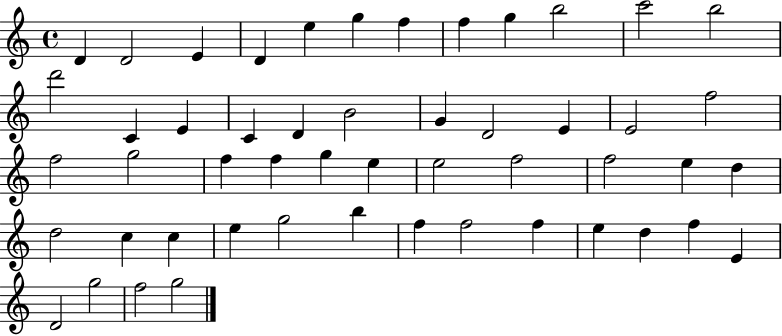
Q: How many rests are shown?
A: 0